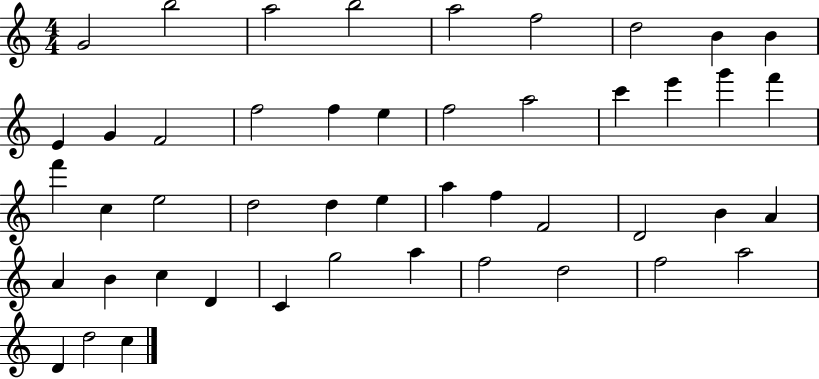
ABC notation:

X:1
T:
M:4/4
L:1/8
K:C
G4 b4 | a4 b4 | a4 f4 | d4 B2 B2 |
E2 G2 F4 | f4 f2 e2 | f4 a4 | c'2 e'2 g'2 f'2 |
f'2 c2 e4 | d4 d2 e2 | a2 f2 F4 | D4 B2 A2 |
A2 B2 c2 D2 | C2 g4 a2 | f4 d4 | f4 a4 |
D2 d4 c2 |]